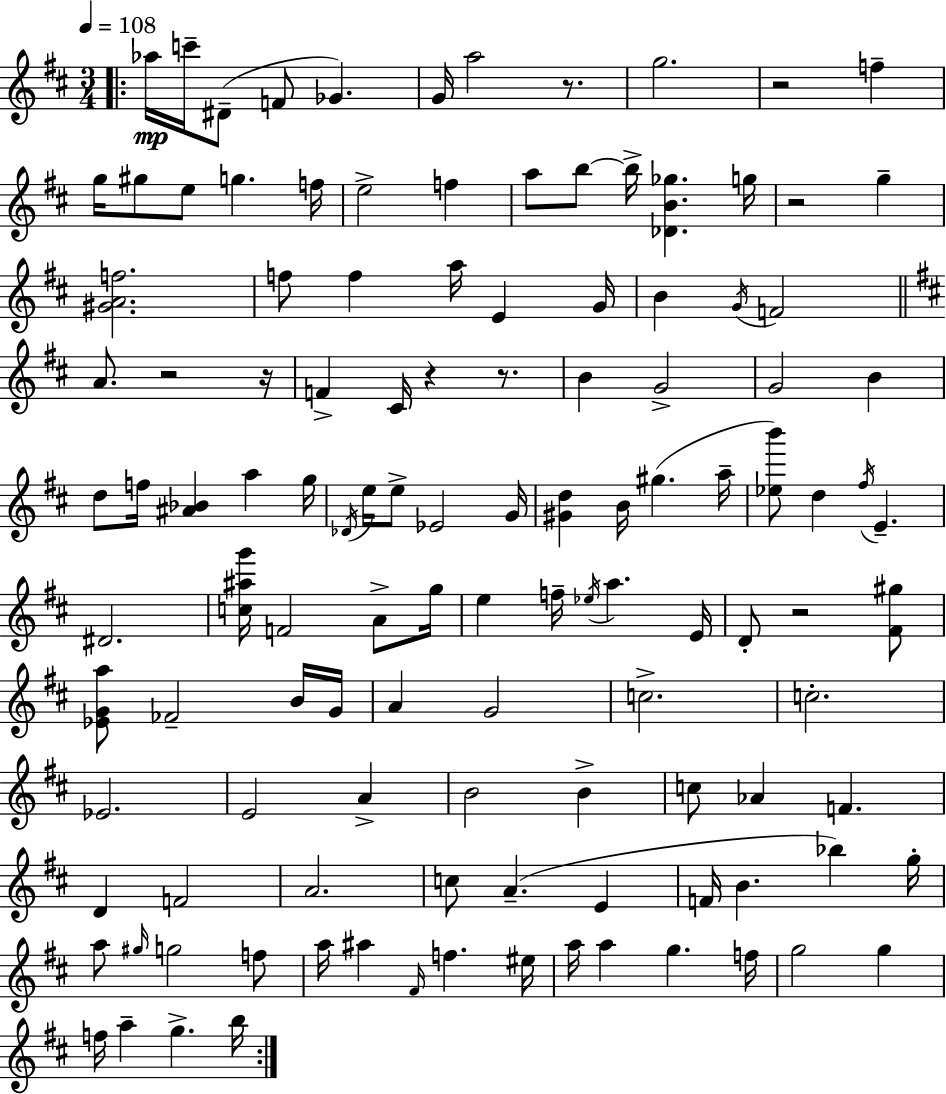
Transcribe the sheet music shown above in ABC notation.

X:1
T:
M:3/4
L:1/8
Q:1/4=108
K:D
|: !mp!_a/2 !tenuto!=c'/2 (!tenuto!^D =F _G3) | G/2 a4 z3/2 | g6 | z4 !tenuto!=f2 |
g/2 ^g e =g3 =f/2 | !accent!e4 =f2 | a b- !accent!b/2 [_DB_g]3 =g/2 | z4 !tenuto!g2 |
[^GA=f]6 | =f =f2 a/2 E2 G/2 | B2 {/G/2} =F4 ||
K:Bm
A3/2 z4 z/2 | !accent!=F2 C/2 z2 z3/2 | B2 !accent!G4 | G4 B2 |
d =f/2 [^A_B]2 =a2 g/2 | {/_D/2} e/2 !accent!e _E4 G/2 | [^Gd]2 B/2 (^g3 !tenuto!a/2 | [_eb']) d2 {/f/2} !tenuto!=E3 |
^D6 | [=c^ag']/2 =F4 !accent!=A g/2 | e2 !tenuto!=f/2 {/_e/2} a3 =E/2 | .D z4 [F^g] |
[_EGa] !tenuto!_F4 B/2 G/2 | A2 G4 | !accent!=c6 | .=c6 |
_E6 | E4 !accent!A2 | B4 !accent!B2 | =c _A2 =F3 |
D2 =F4 | A6 | =c (!tenuto!A3 E2 | =F/2 B3 _b2) .g/2 |
a {^g/2} =g4 =f | a/2 ^a2 {F/2} =f3 ^e/2 | a/2 a2 g3 =f/2 | g4 g2 |
=f/2 !tenuto!a2 !accent!g3 b/2 :|